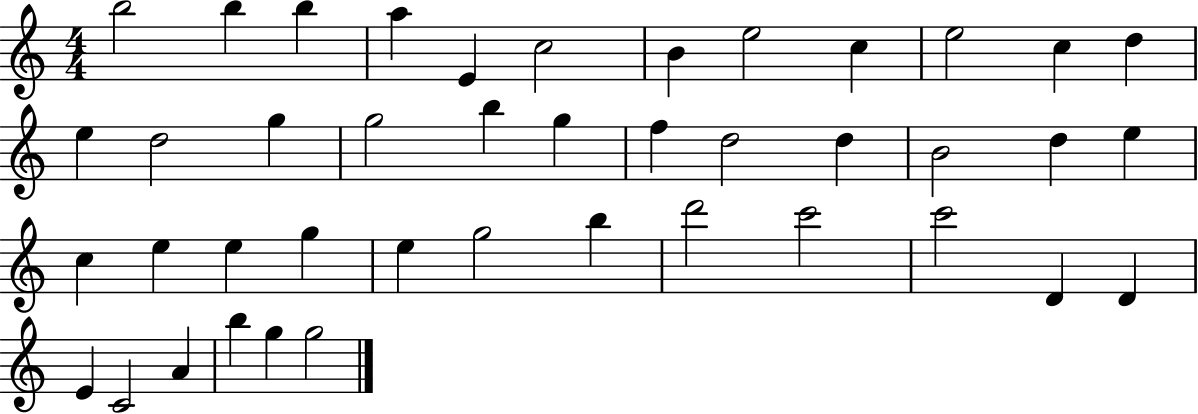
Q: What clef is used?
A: treble